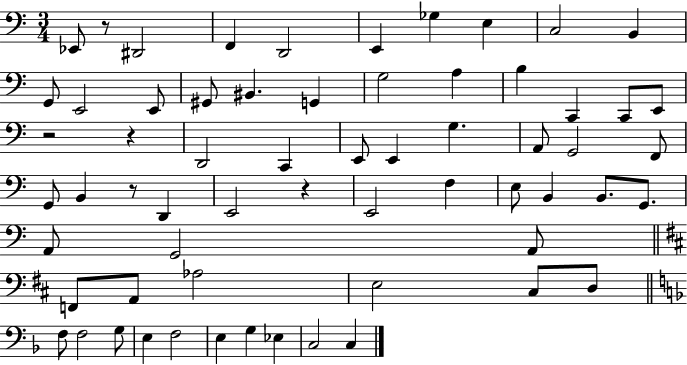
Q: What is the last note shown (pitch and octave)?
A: C3